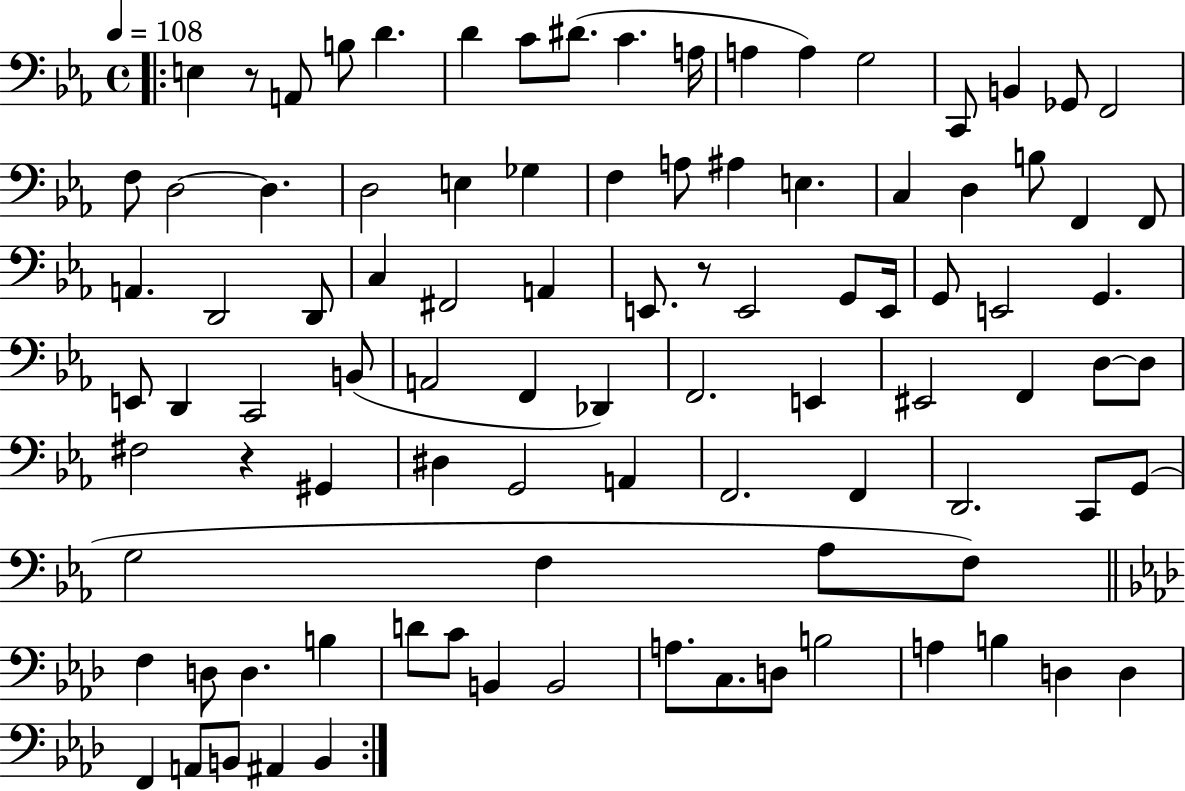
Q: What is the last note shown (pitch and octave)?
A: B2